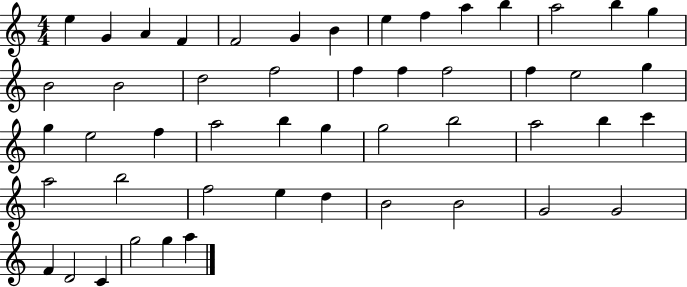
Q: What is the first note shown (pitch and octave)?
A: E5